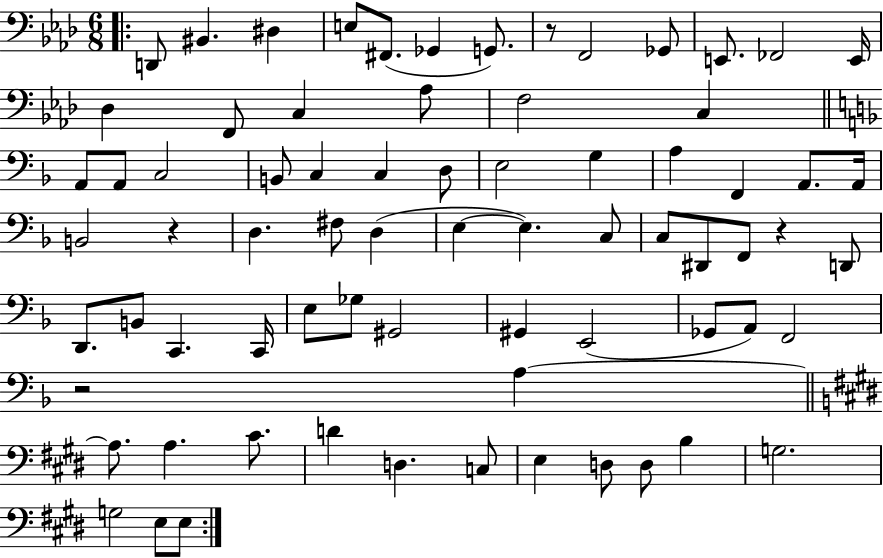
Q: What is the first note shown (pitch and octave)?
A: D2